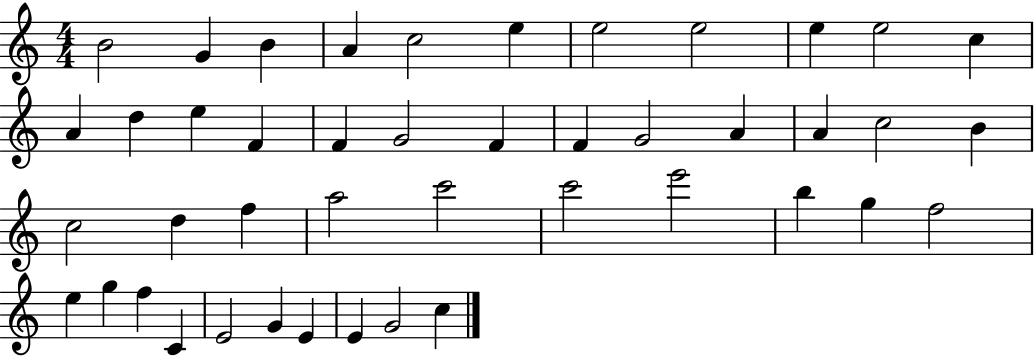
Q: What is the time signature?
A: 4/4